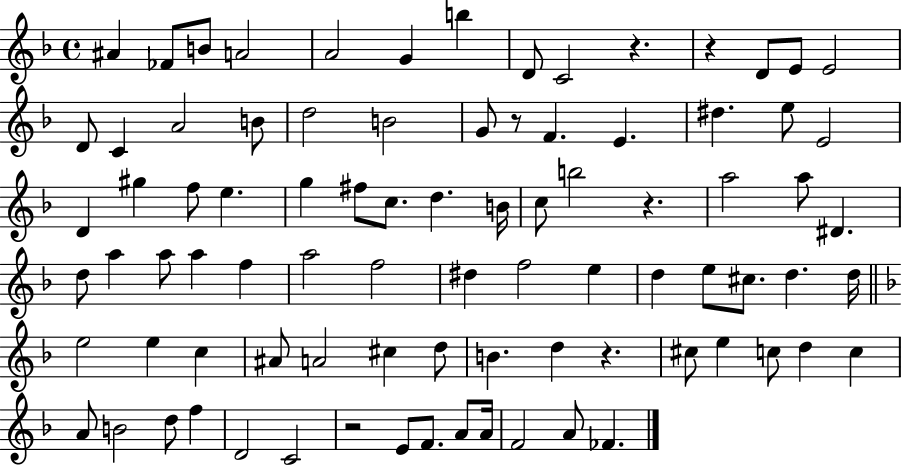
A#4/q Fb4/e B4/e A4/h A4/h G4/q B5/q D4/e C4/h R/q. R/q D4/e E4/e E4/h D4/e C4/q A4/h B4/e D5/h B4/h G4/e R/e F4/q. E4/q. D#5/q. E5/e E4/h D4/q G#5/q F5/e E5/q. G5/q F#5/e C5/e. D5/q. B4/s C5/e B5/h R/q. A5/h A5/e D#4/q. D5/e A5/q A5/e A5/q F5/q A5/h F5/h D#5/q F5/h E5/q D5/q E5/e C#5/e. D5/q. D5/s E5/h E5/q C5/q A#4/e A4/h C#5/q D5/e B4/q. D5/q R/q. C#5/e E5/q C5/e D5/q C5/q A4/e B4/h D5/e F5/q D4/h C4/h R/h E4/e F4/e. A4/e A4/s F4/h A4/e Fb4/q.